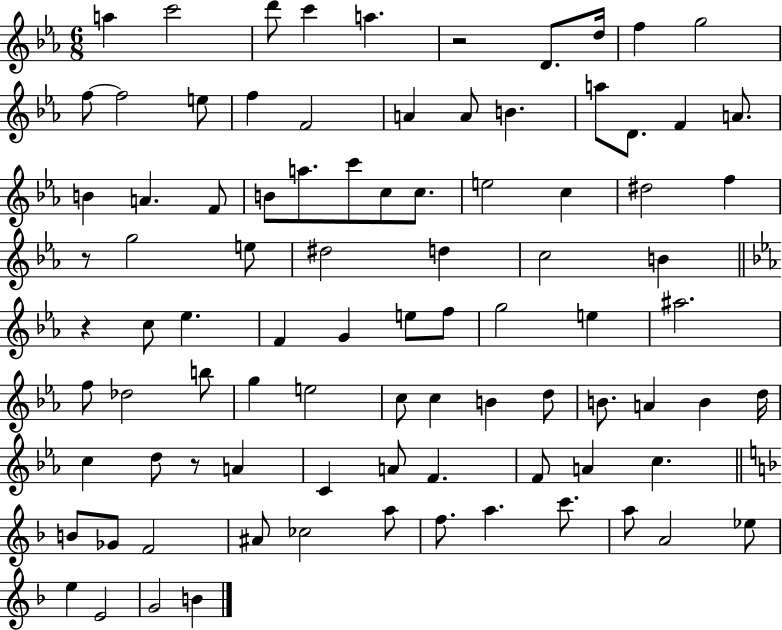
X:1
T:
M:6/8
L:1/8
K:Eb
=a2 c'4 | d' c'2 =a3 | z4 D3/2 d/2 | f2 g4 |
f- f4 =e | f2 F4 | =A2 =A =B3 | =a D3/2 F2 =A3/2 |
=B2 =A3 F | =B =a3/2 c' c c3/2 | =e4 c2 | ^d4 f2 |
z g4 =e | ^d4 =d2 | c4 =B2 ||
K:Eb
z2 c e3 | F2 G2 =e f | g4 =e2 | ^a6 |
f _d4 =b | g2 =e4 | c c2 =B2 d | =B3/2 =A2 =B2 d/2 |
c2 d z =A2 | C2 =A F3 | F =A2 c3 ||
K:F
=B _G F4 | ^A _c4 =a | f3/2 a3 c'3/2 | a A4 _e |
e2 E4 | G4 =B2 |]